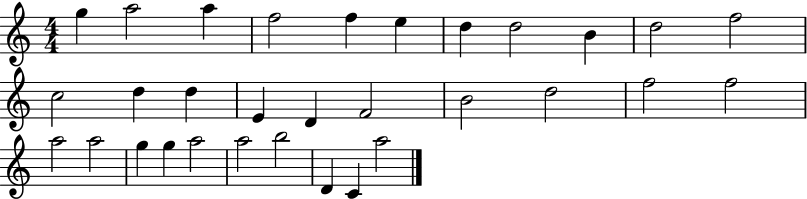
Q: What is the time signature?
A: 4/4